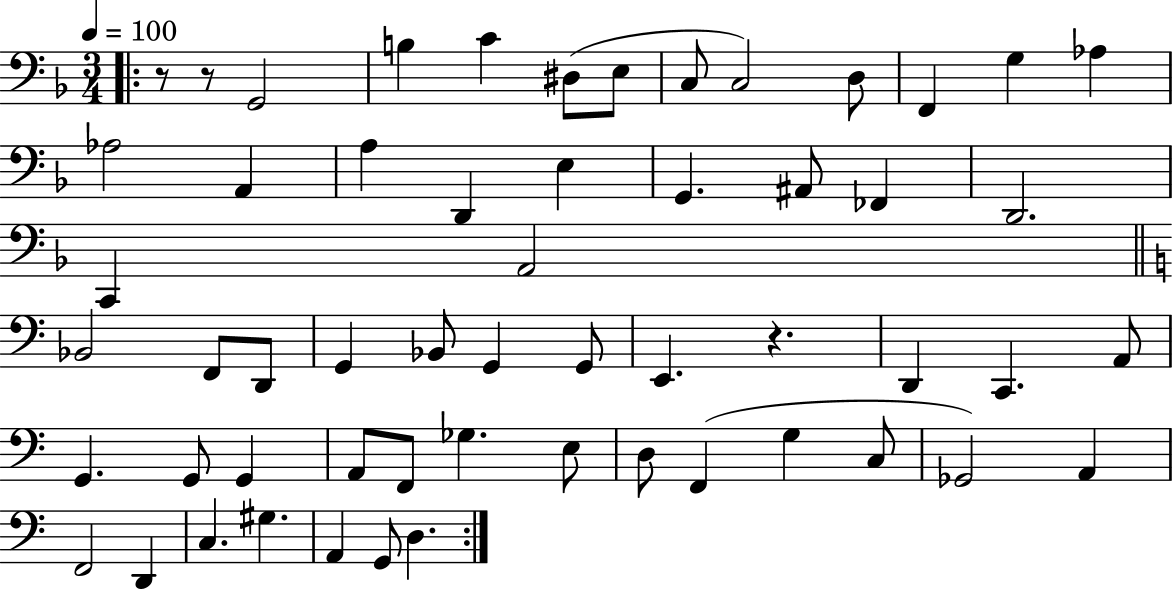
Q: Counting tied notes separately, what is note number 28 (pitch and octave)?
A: G2